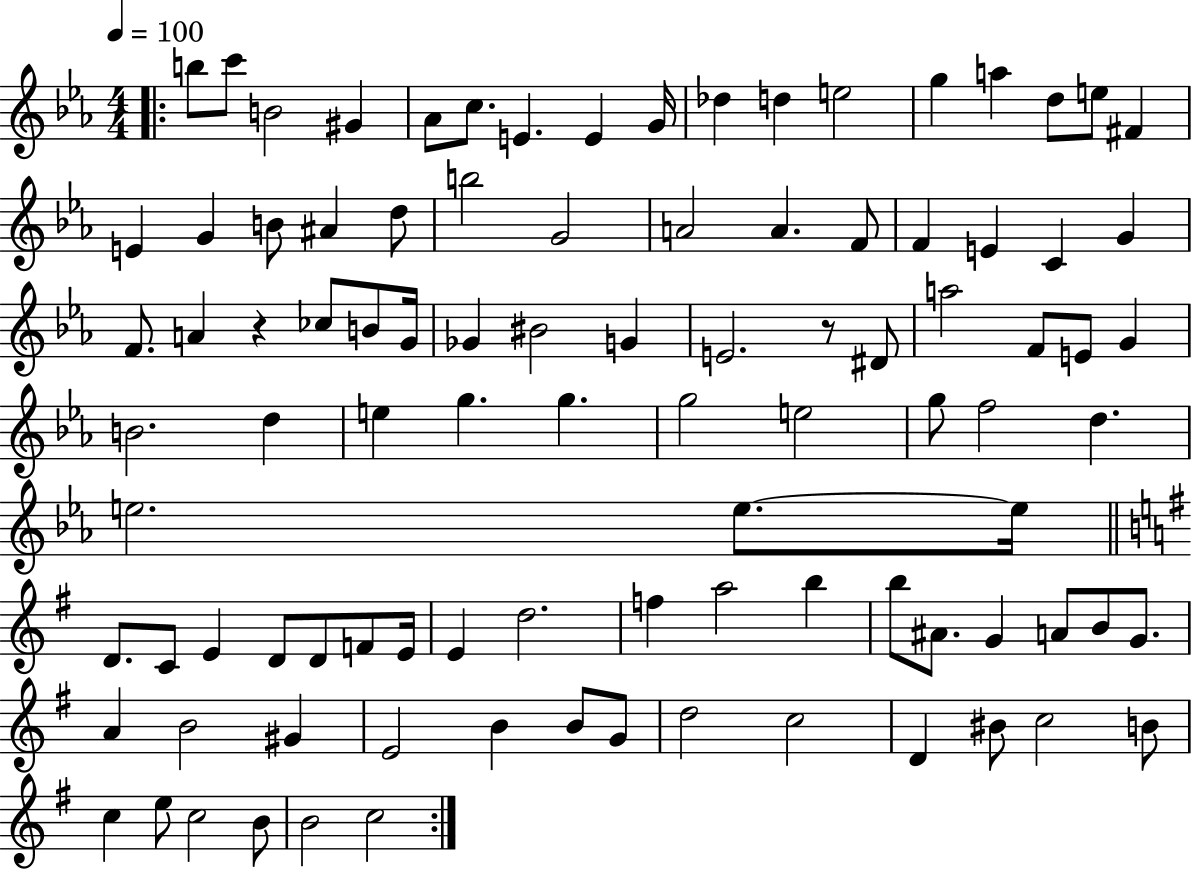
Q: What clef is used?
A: treble